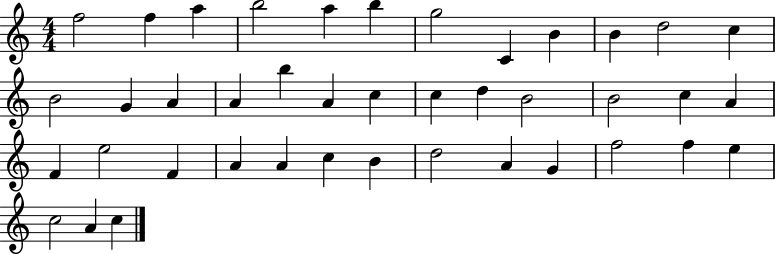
{
  \clef treble
  \numericTimeSignature
  \time 4/4
  \key c \major
  f''2 f''4 a''4 | b''2 a''4 b''4 | g''2 c'4 b'4 | b'4 d''2 c''4 | \break b'2 g'4 a'4 | a'4 b''4 a'4 c''4 | c''4 d''4 b'2 | b'2 c''4 a'4 | \break f'4 e''2 f'4 | a'4 a'4 c''4 b'4 | d''2 a'4 g'4 | f''2 f''4 e''4 | \break c''2 a'4 c''4 | \bar "|."
}